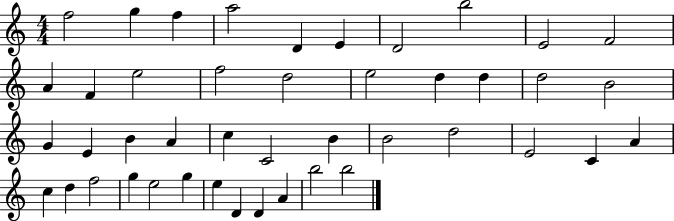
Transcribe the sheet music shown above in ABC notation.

X:1
T:
M:4/4
L:1/8
K:C
f4 g2 f2 | a4 D2 E2 | D4 b4 | E4 F4 |
A2 F2 e4 | f4 d4 | e4 d2 d2 | d4 B4 |
G2 E2 B2 A2 | c2 C4 B2 | B4 d4 | E4 C2 A2 |
c2 d2 f4 | g2 e4 g2 | e2 D2 D2 A2 | b4 b4 |]